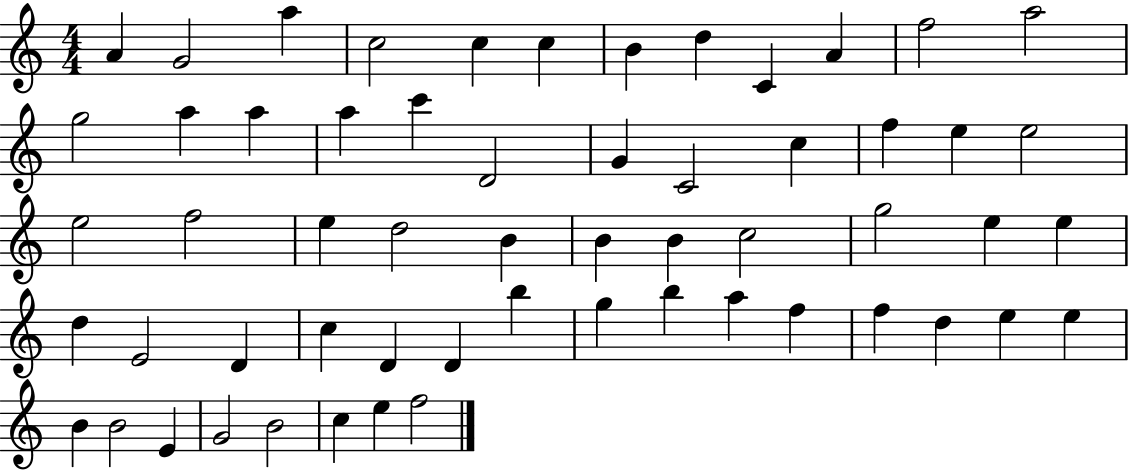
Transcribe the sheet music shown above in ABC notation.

X:1
T:
M:4/4
L:1/8
K:C
A2 G4 a2 | c4 c2 c2 | B2 d2 C2 A2 | f4 a4 |
g4 a2 a2 | a2 c'2 D4 | G2 C4 c2 | f2 e2 e4 |
e4 f4 | e2 d4 B2 | B2 B2 c4 | g4 e2 e2 |
d2 E4 D2 | c2 D2 D2 b2 | g2 b2 a2 f2 | f2 d2 e2 e2 |
B2 B4 E2 | G4 B4 | c2 e2 f4 |]